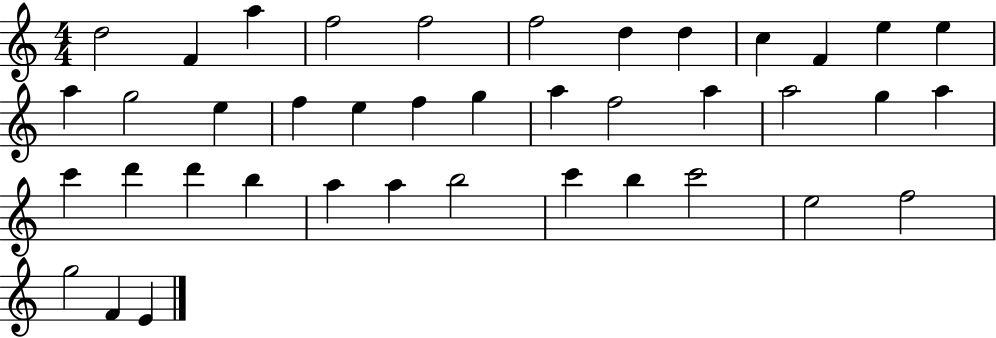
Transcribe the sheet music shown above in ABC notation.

X:1
T:
M:4/4
L:1/8
K:C
d4 F2 a2 | f4 f4 | f4 d2 d2 | c2 F2 e2 e2 |
a2 g4 e2 | f2 e2 f2 g2 | a2 f4 a2 | a4 g2 a2 |
c'2 d'2 d'2 b2 | a2 a2 b4 | c'2 b2 c'4 | e4 f4 |
g4 F2 E2 |]